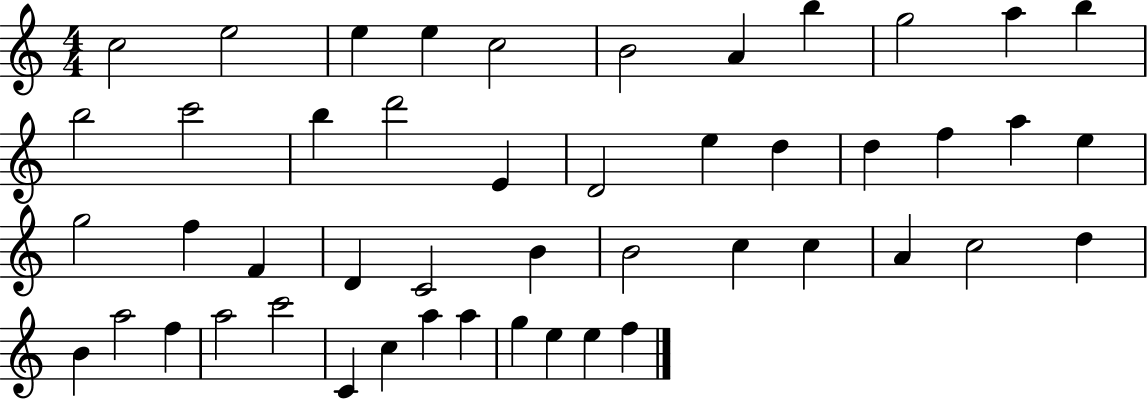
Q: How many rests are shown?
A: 0